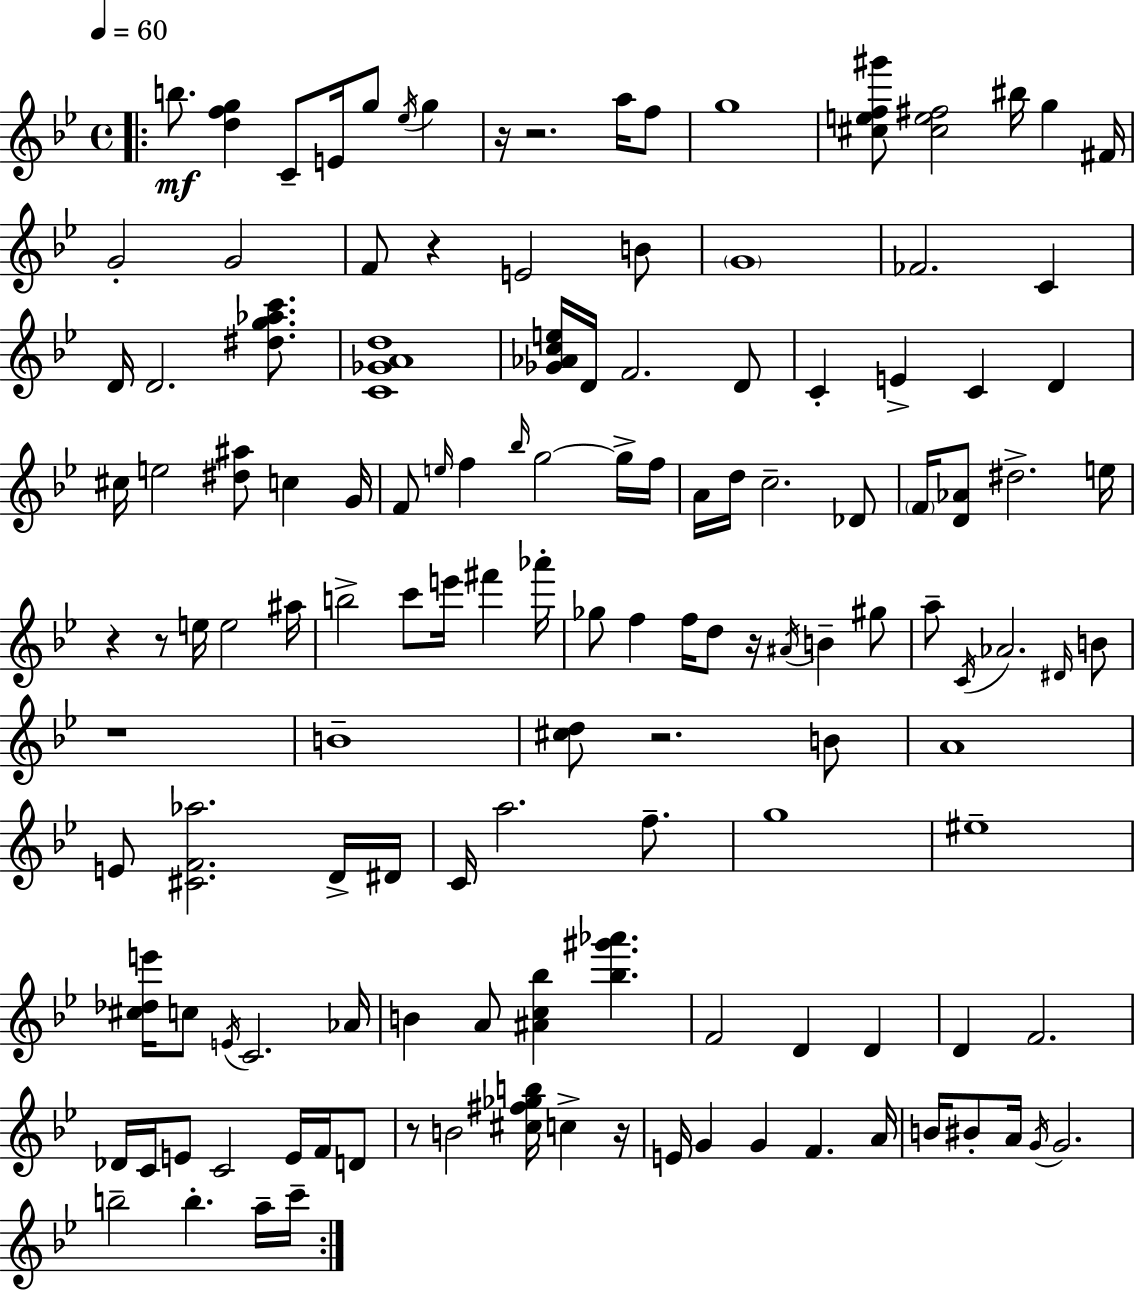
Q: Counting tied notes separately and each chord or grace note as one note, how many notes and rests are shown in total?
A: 136